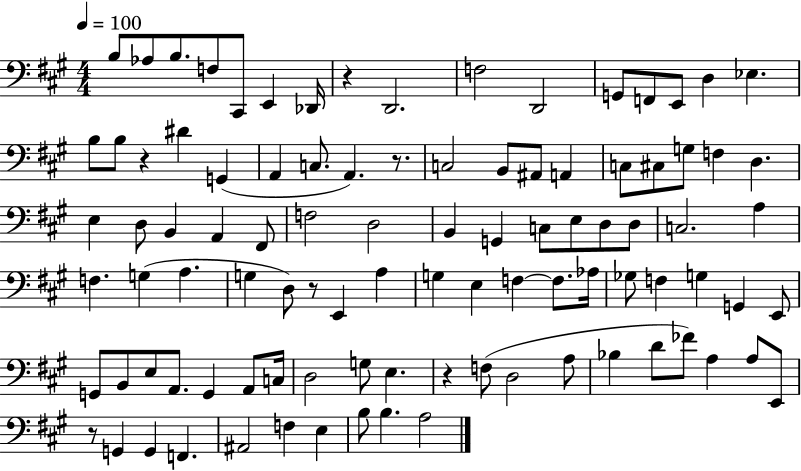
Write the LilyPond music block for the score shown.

{
  \clef bass
  \numericTimeSignature
  \time 4/4
  \key a \major
  \tempo 4 = 100
  b8 aes8 b8. f8 cis,8 e,4 des,16 | r4 d,2. | f2 d,2 | g,8 f,8 e,8 d4 ees4. | \break b8 b8 r4 dis'4 g,4( | a,4 c8. a,4.) r8. | c2 b,8 ais,8 a,4 | c8 cis8 g8 f4 d4. | \break e4 d8 b,4 a,4 fis,8 | f2 d2 | b,4 g,4 c8 e8 d8 d8 | c2. a4 | \break f4. g4( a4. | g4 d8) r8 e,4 a4 | g4 e4 f4~ f8. aes16 | ges8 f4 g4 g,4 e,8 | \break g,8 b,8 e8 a,8. g,4 a,8 c16 | d2 g8 e4. | r4 f8( d2 a8 | bes4 d'8 fes'8) a4 a8 e,8 | \break r8 g,4 g,4 f,4. | ais,2 f4 e4 | b8 b4. a2 | \bar "|."
}